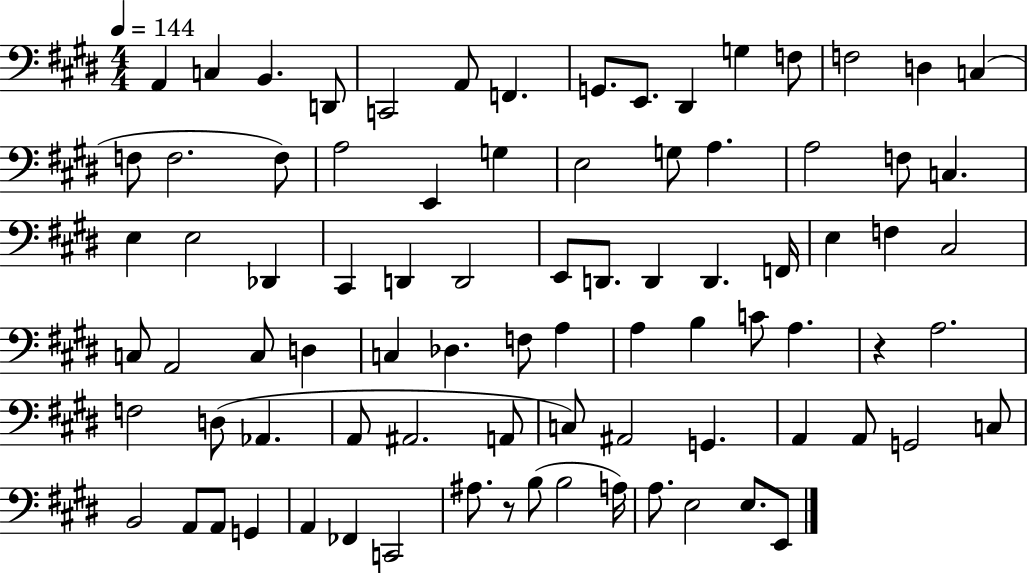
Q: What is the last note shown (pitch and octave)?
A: E2